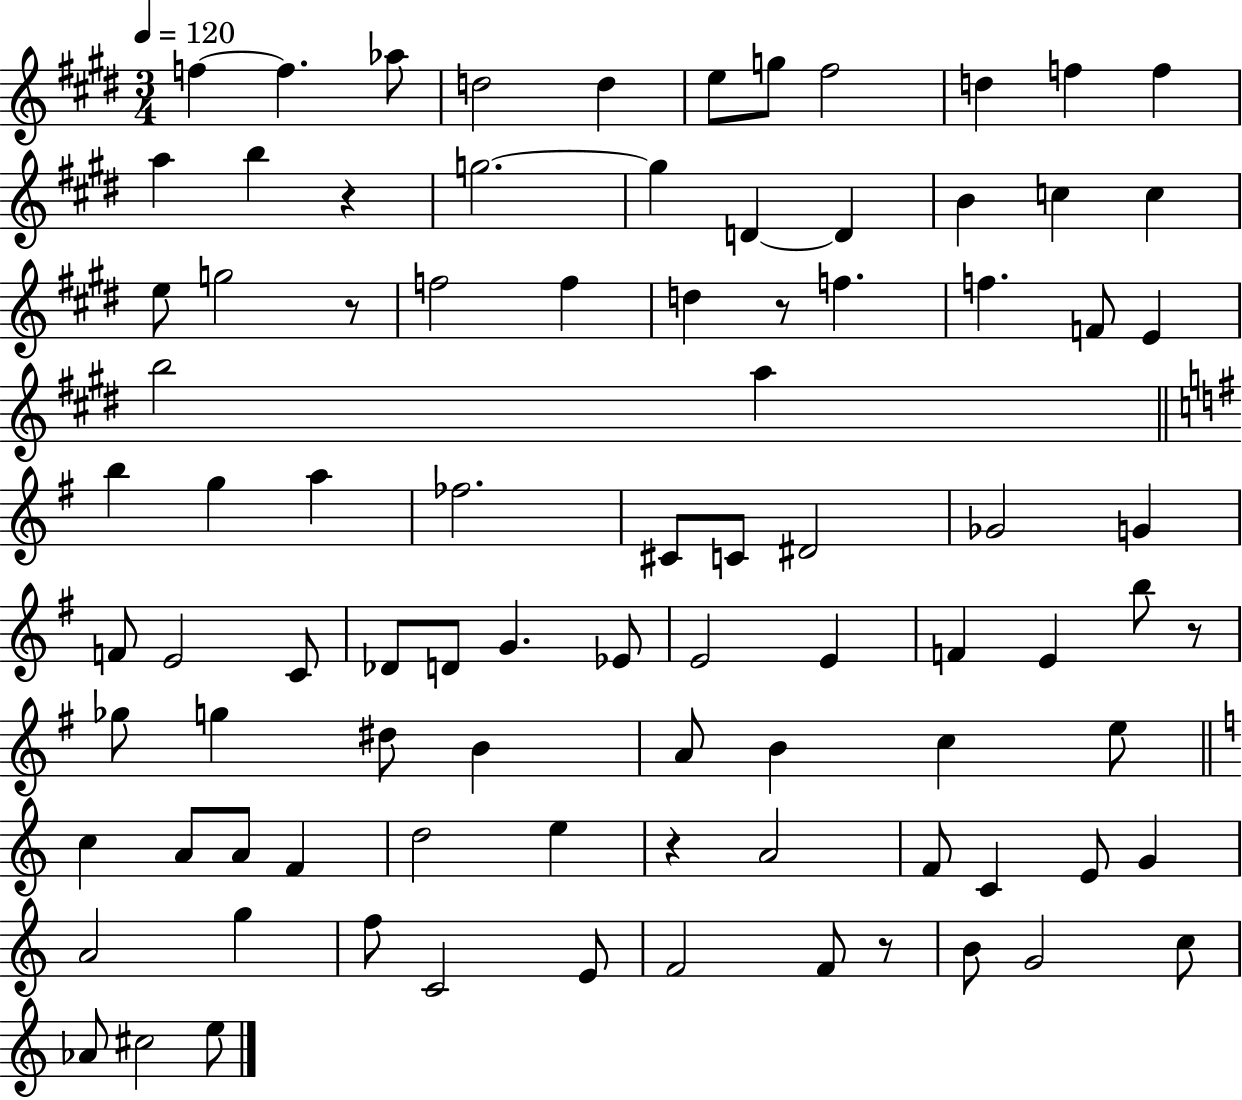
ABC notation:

X:1
T:
M:3/4
L:1/8
Q:1/4=120
K:E
=f2- =f3 _a | =d4 =d2 | e =g f4 | =d2 =f2 =f2 |
a2 b2 z2 | =g6- | =g2 =D2- =D2 | B2 =c2 =c2 |
e =g4 z | =f4 =f2 | =d2 z =f3 | =f3 =F E2 |
b4 a2 ||
K:G
b2 g2 a2 | _f6 | ^C =C ^D4 | _G4 =G2 |
=F E4 C | _D =D G3 _E | E4 E2 | =F2 E2 b z |
_g =g2 ^d B2 | A B2 c2 e ||
K:C
c2 A A F2 | d4 e2 | z2 A4 | F C2 E G2 |
A4 g2 | f C4 E | F4 F z | B G4 c |
_A ^c4 e |]